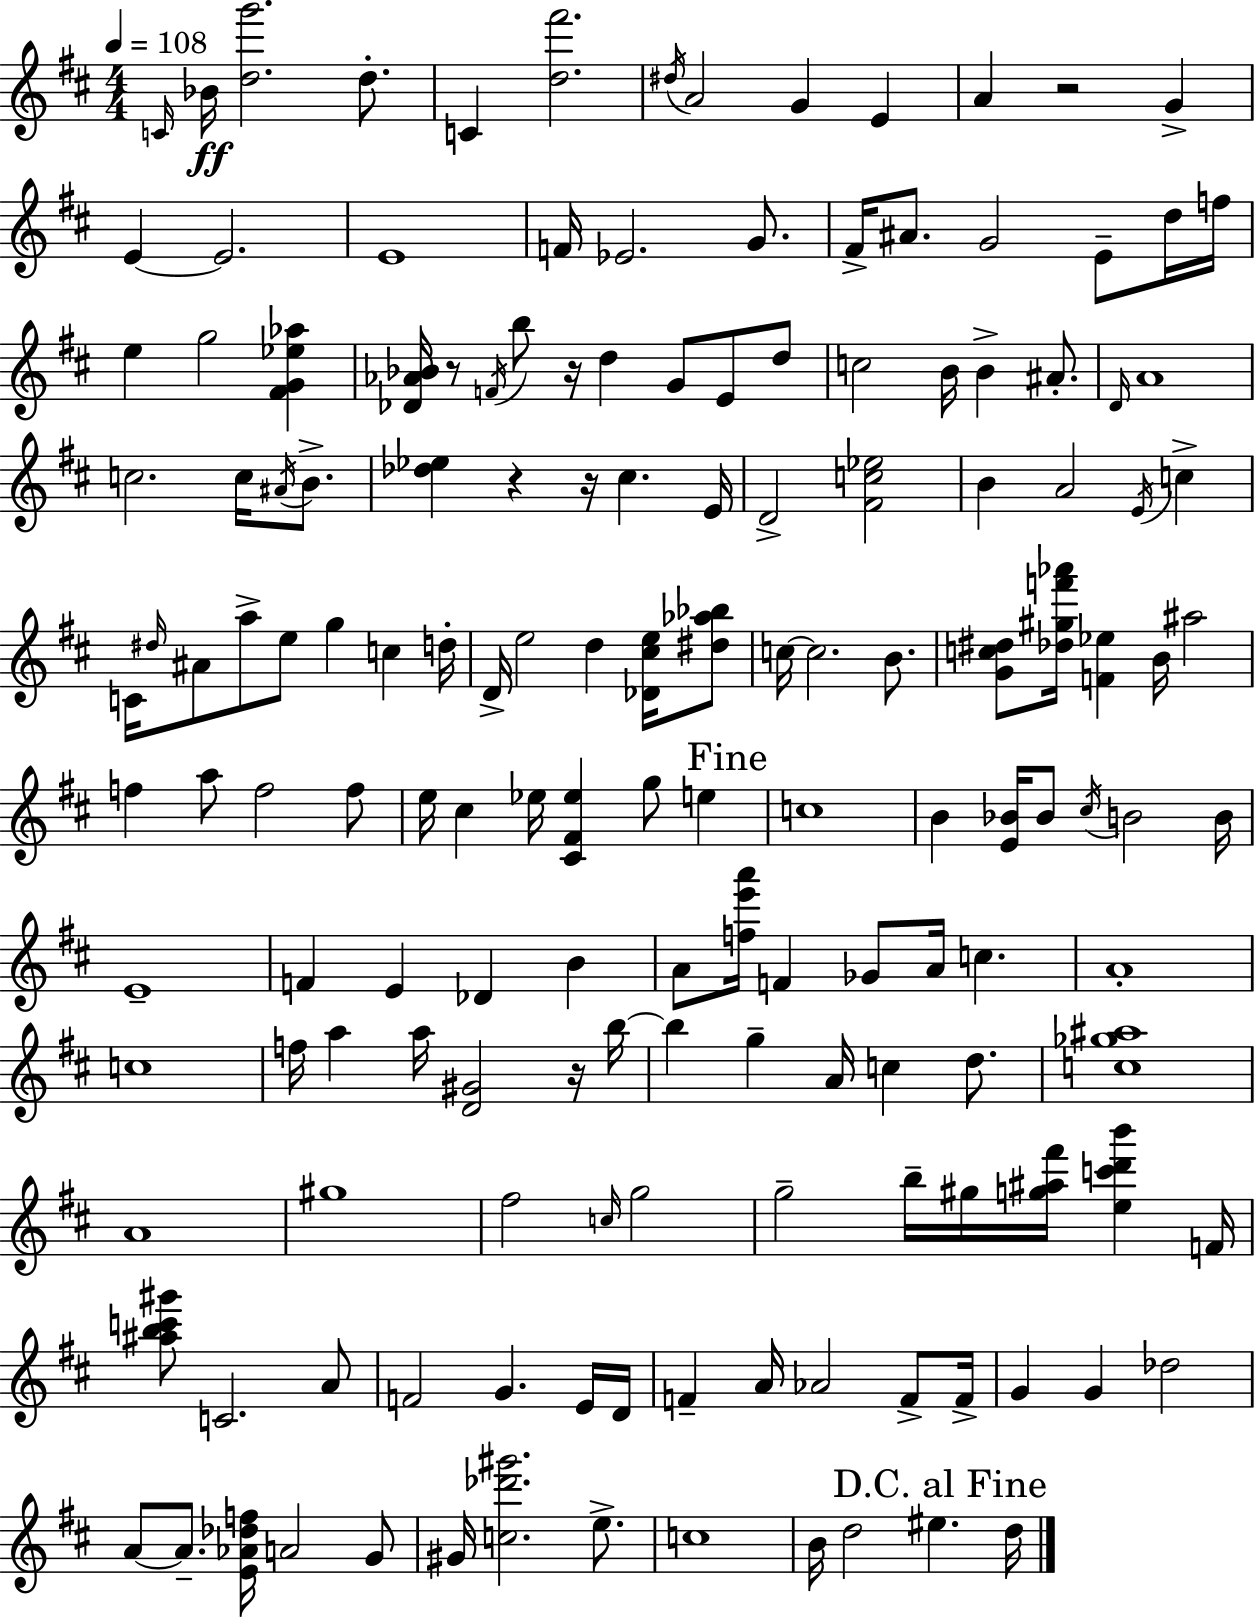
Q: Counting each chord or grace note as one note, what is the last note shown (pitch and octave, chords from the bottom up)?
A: D5